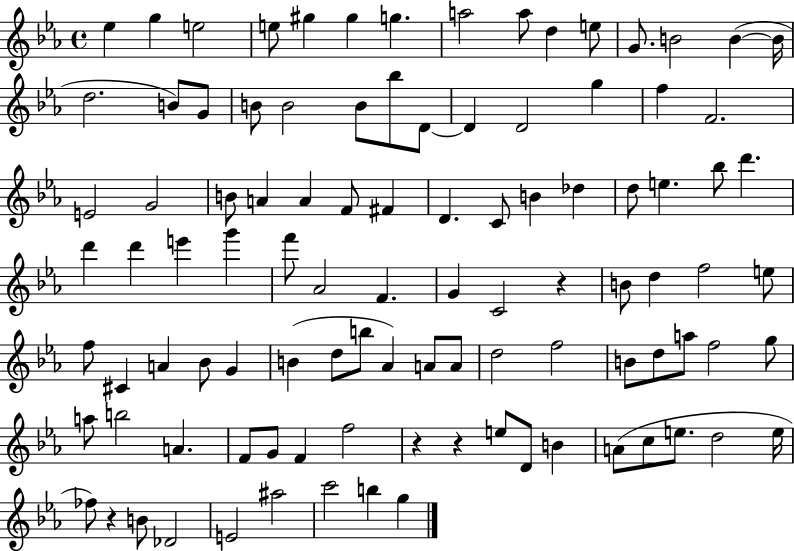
{
  \clef treble
  \time 4/4
  \defaultTimeSignature
  \key ees \major
  ees''4 g''4 e''2 | e''8 gis''4 gis''4 g''4. | a''2 a''8 d''4 e''8 | g'8. b'2 b'4~( b'16 | \break d''2. b'8) g'8 | b'8 b'2 b'8 bes''8 d'8~ | d'4 d'2 g''4 | f''4 f'2. | \break e'2 g'2 | b'8 a'4 a'4 f'8 fis'4 | d'4. c'8 b'4 des''4 | d''8 e''4. bes''8 d'''4. | \break d'''4 d'''4 e'''4 g'''4 | f'''8 aes'2 f'4. | g'4 c'2 r4 | b'8 d''4 f''2 e''8 | \break f''8 cis'4 a'4 bes'8 g'4 | b'4( d''8 b''8 aes'4) a'8 a'8 | d''2 f''2 | b'8 d''8 a''8 f''2 g''8 | \break a''8 b''2 a'4. | f'8 g'8 f'4 f''2 | r4 r4 e''8 d'8 b'4 | a'8( c''8 e''8. d''2 e''16 | \break fes''8) r4 b'8 des'2 | e'2 ais''2 | c'''2 b''4 g''4 | \bar "|."
}